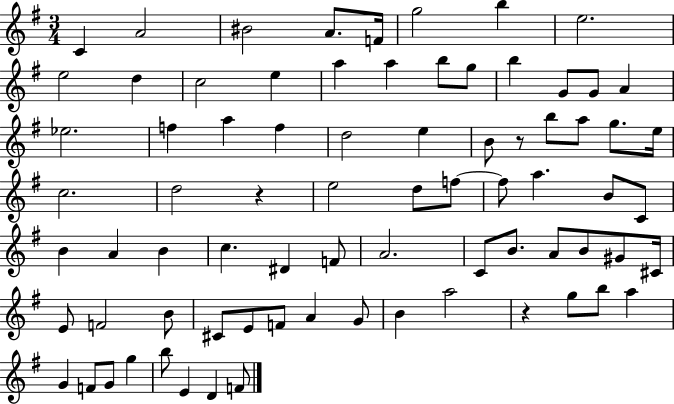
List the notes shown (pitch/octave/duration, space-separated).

C4/q A4/h B#4/h A4/e. F4/s G5/h B5/q E5/h. E5/h D5/q C5/h E5/q A5/q A5/q B5/e G5/e B5/q G4/e G4/e A4/q Eb5/h. F5/q A5/q F5/q D5/h E5/q B4/e R/e B5/e A5/e G5/e. E5/s C5/h. D5/h R/q E5/h D5/e F5/e F5/e A5/q. B4/e C4/e B4/q A4/q B4/q C5/q. D#4/q F4/e A4/h. C4/e B4/e. A4/e B4/e G#4/e C#4/s E4/e F4/h B4/e C#4/e E4/e F4/e A4/q G4/e B4/q A5/h R/q G5/e B5/e A5/q G4/q F4/e G4/e G5/q B5/e E4/q D4/q F4/e